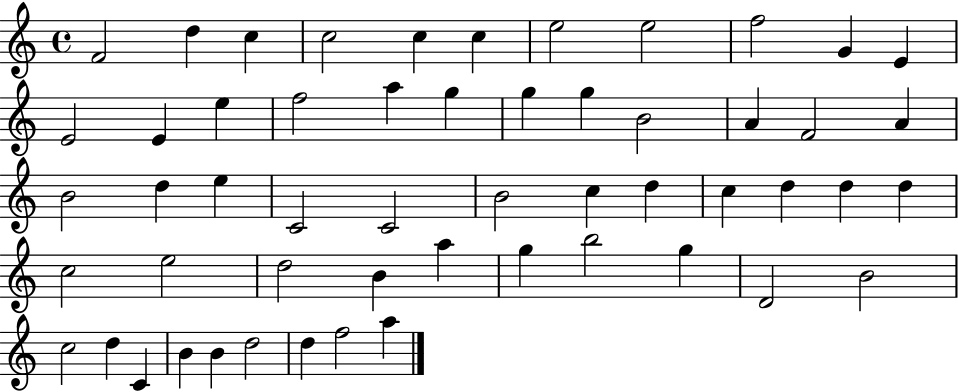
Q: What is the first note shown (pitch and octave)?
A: F4